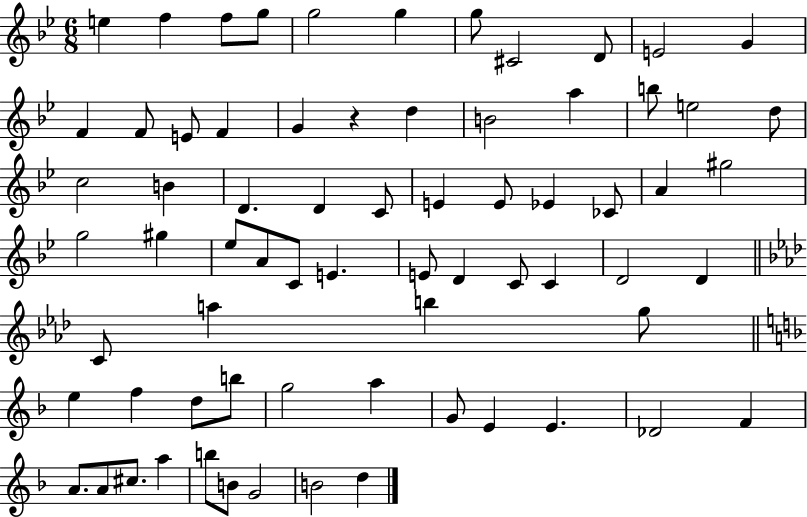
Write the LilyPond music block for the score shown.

{
  \clef treble
  \numericTimeSignature
  \time 6/8
  \key bes \major
  e''4 f''4 f''8 g''8 | g''2 g''4 | g''8 cis'2 d'8 | e'2 g'4 | \break f'4 f'8 e'8 f'4 | g'4 r4 d''4 | b'2 a''4 | b''8 e''2 d''8 | \break c''2 b'4 | d'4. d'4 c'8 | e'4 e'8 ees'4 ces'8 | a'4 gis''2 | \break g''2 gis''4 | ees''8 a'8 c'8 e'4. | e'8 d'4 c'8 c'4 | d'2 d'4 | \break \bar "||" \break \key f \minor c'8 a''4 b''4 g''8 | \bar "||" \break \key f \major e''4 f''4 d''8 b''8 | g''2 a''4 | g'8 e'4 e'4. | des'2 f'4 | \break a'8. a'8 cis''8. a''4 | b''8 b'8 g'2 | b'2 d''4 | \bar "|."
}